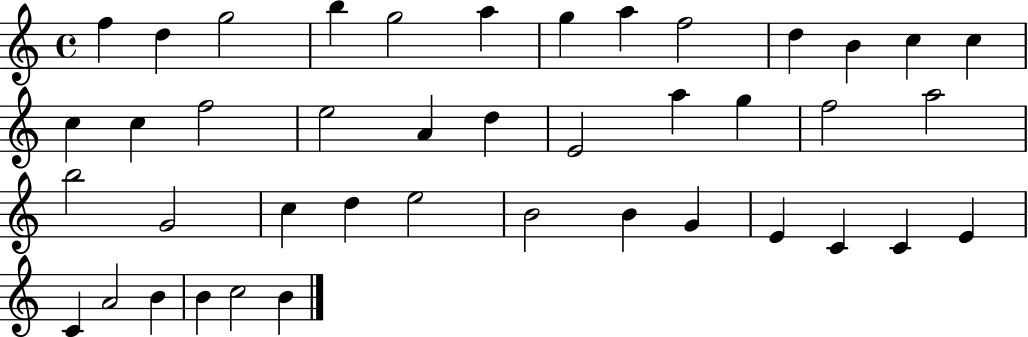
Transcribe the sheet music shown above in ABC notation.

X:1
T:
M:C
L:1/8
K:C
f2 d2 g4 | b2 g4 a2 | g2 a2 f4 | d2 B2 c2 c2 |
c2 c2 f4 | e4 A2 d2 | E4 a2 g2 | f4 a4 |
b4 G4 | c2 d2 e4 | B4 B2 G2 | E2 C2 C2 E2 |
C2 A4 B2 | B2 c4 B2 |]